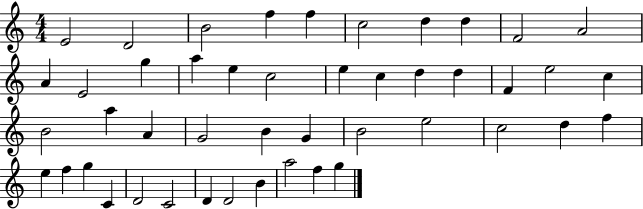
E4/h D4/h B4/h F5/q F5/q C5/h D5/q D5/q F4/h A4/h A4/q E4/h G5/q A5/q E5/q C5/h E5/q C5/q D5/q D5/q F4/q E5/h C5/q B4/h A5/q A4/q G4/h B4/q G4/q B4/h E5/h C5/h D5/q F5/q E5/q F5/q G5/q C4/q D4/h C4/h D4/q D4/h B4/q A5/h F5/q G5/q